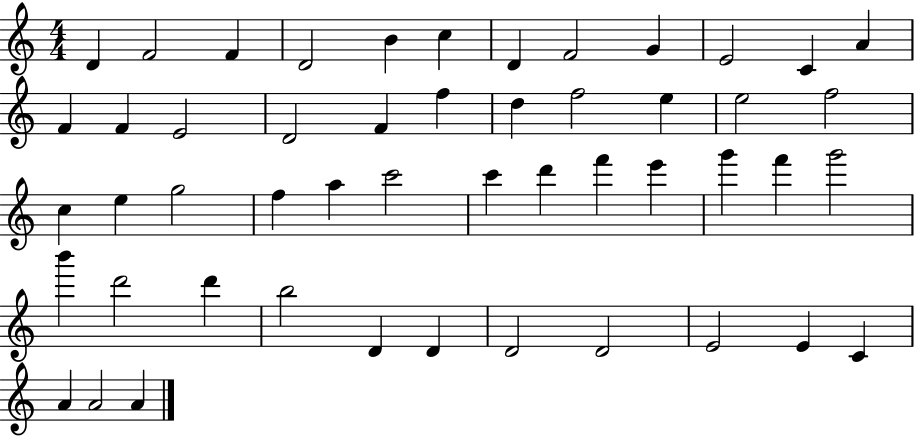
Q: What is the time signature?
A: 4/4